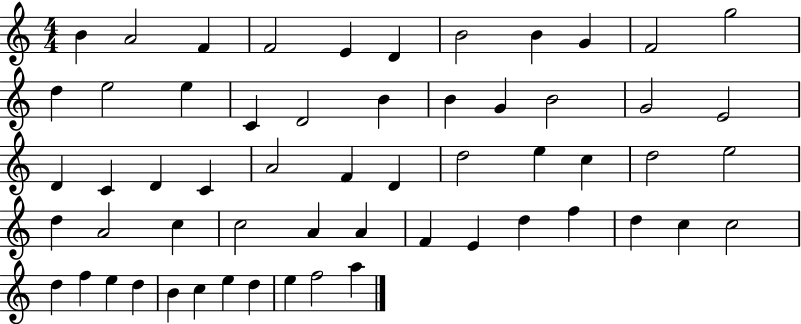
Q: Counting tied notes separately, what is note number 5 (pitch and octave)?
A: E4